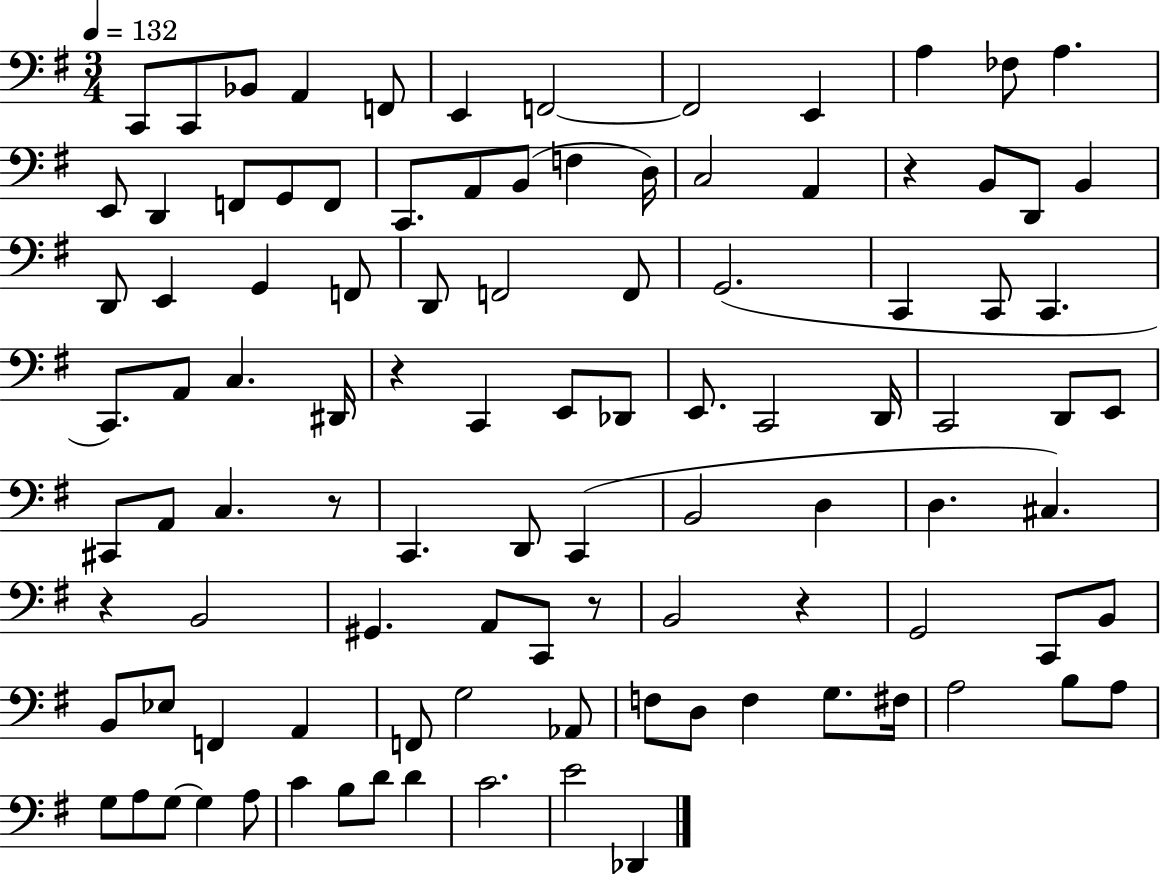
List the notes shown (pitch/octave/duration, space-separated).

C2/e C2/e Bb2/e A2/q F2/e E2/q F2/h F2/h E2/q A3/q Fb3/e A3/q. E2/e D2/q F2/e G2/e F2/e C2/e. A2/e B2/e F3/q D3/s C3/h A2/q R/q B2/e D2/e B2/q D2/e E2/q G2/q F2/e D2/e F2/h F2/e G2/h. C2/q C2/e C2/q. C2/e. A2/e C3/q. D#2/s R/q C2/q E2/e Db2/e E2/e. C2/h D2/s C2/h D2/e E2/e C#2/e A2/e C3/q. R/e C2/q. D2/e C2/q B2/h D3/q D3/q. C#3/q. R/q B2/h G#2/q. A2/e C2/e R/e B2/h R/q G2/h C2/e B2/e B2/e Eb3/e F2/q A2/q F2/e G3/h Ab2/e F3/e D3/e F3/q G3/e. F#3/s A3/h B3/e A3/e G3/e A3/e G3/e G3/q A3/e C4/q B3/e D4/e D4/q C4/h. E4/h Db2/q